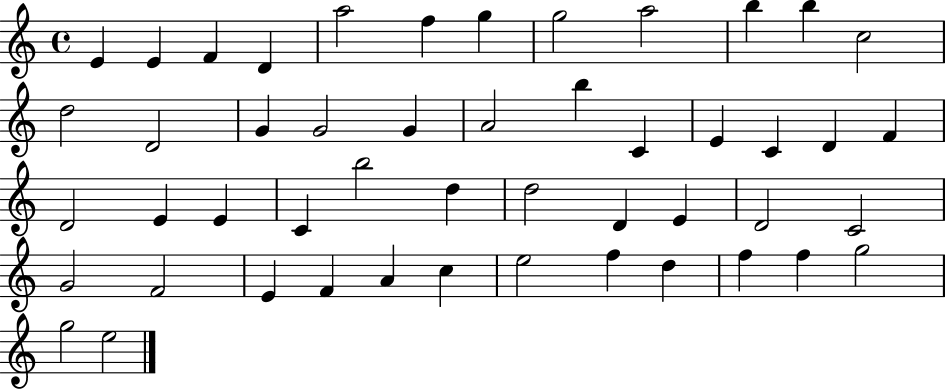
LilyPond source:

{
  \clef treble
  \time 4/4
  \defaultTimeSignature
  \key c \major
  e'4 e'4 f'4 d'4 | a''2 f''4 g''4 | g''2 a''2 | b''4 b''4 c''2 | \break d''2 d'2 | g'4 g'2 g'4 | a'2 b''4 c'4 | e'4 c'4 d'4 f'4 | \break d'2 e'4 e'4 | c'4 b''2 d''4 | d''2 d'4 e'4 | d'2 c'2 | \break g'2 f'2 | e'4 f'4 a'4 c''4 | e''2 f''4 d''4 | f''4 f''4 g''2 | \break g''2 e''2 | \bar "|."
}